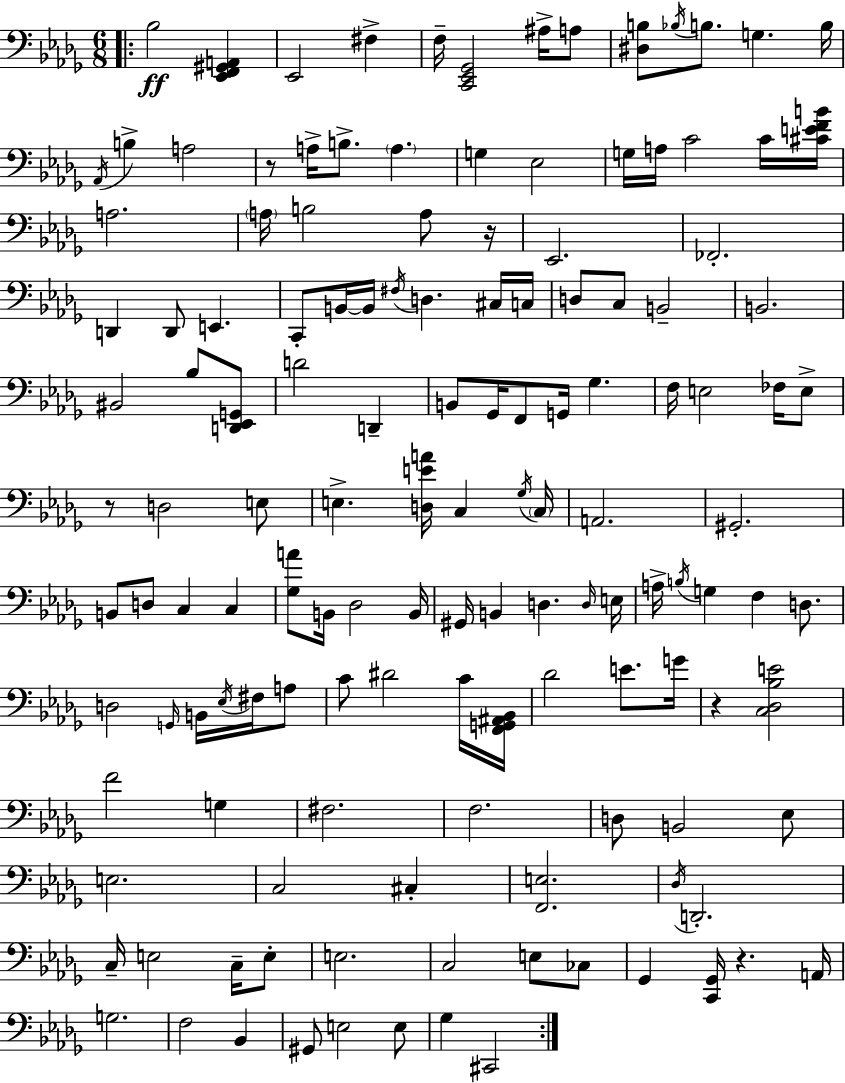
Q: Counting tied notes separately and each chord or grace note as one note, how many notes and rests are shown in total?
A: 138